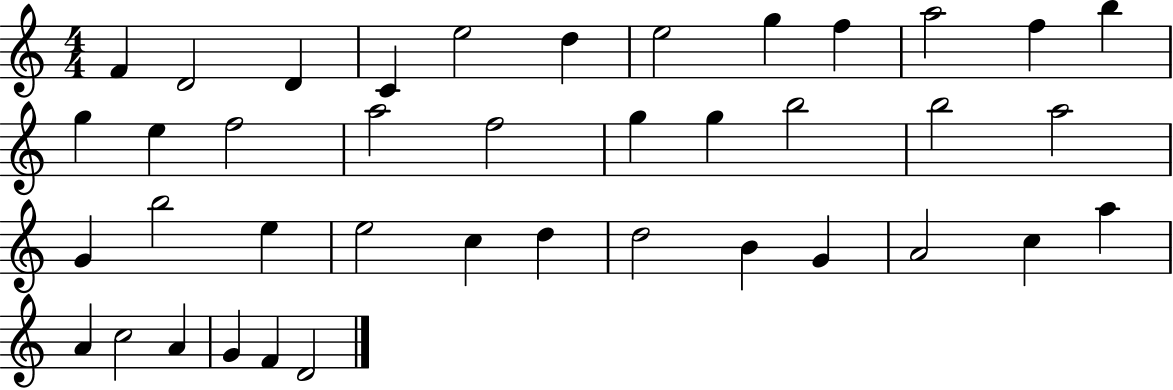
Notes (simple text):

F4/q D4/h D4/q C4/q E5/h D5/q E5/h G5/q F5/q A5/h F5/q B5/q G5/q E5/q F5/h A5/h F5/h G5/q G5/q B5/h B5/h A5/h G4/q B5/h E5/q E5/h C5/q D5/q D5/h B4/q G4/q A4/h C5/q A5/q A4/q C5/h A4/q G4/q F4/q D4/h